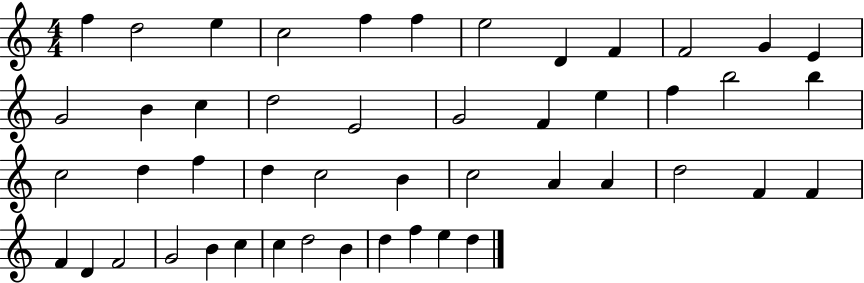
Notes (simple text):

F5/q D5/h E5/q C5/h F5/q F5/q E5/h D4/q F4/q F4/h G4/q E4/q G4/h B4/q C5/q D5/h E4/h G4/h F4/q E5/q F5/q B5/h B5/q C5/h D5/q F5/q D5/q C5/h B4/q C5/h A4/q A4/q D5/h F4/q F4/q F4/q D4/q F4/h G4/h B4/q C5/q C5/q D5/h B4/q D5/q F5/q E5/q D5/q